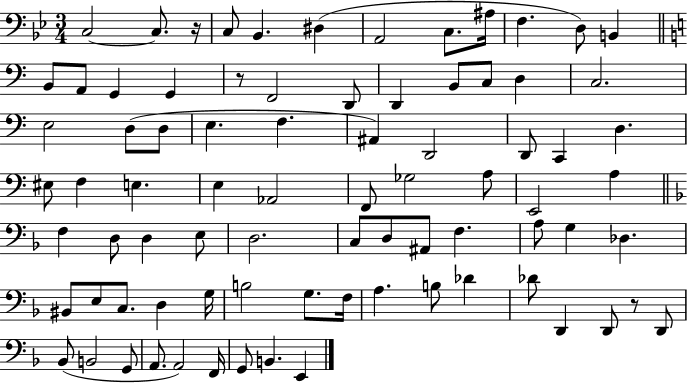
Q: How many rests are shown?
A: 3